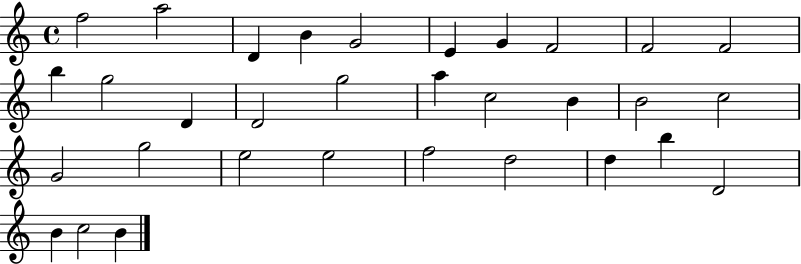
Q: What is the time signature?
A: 4/4